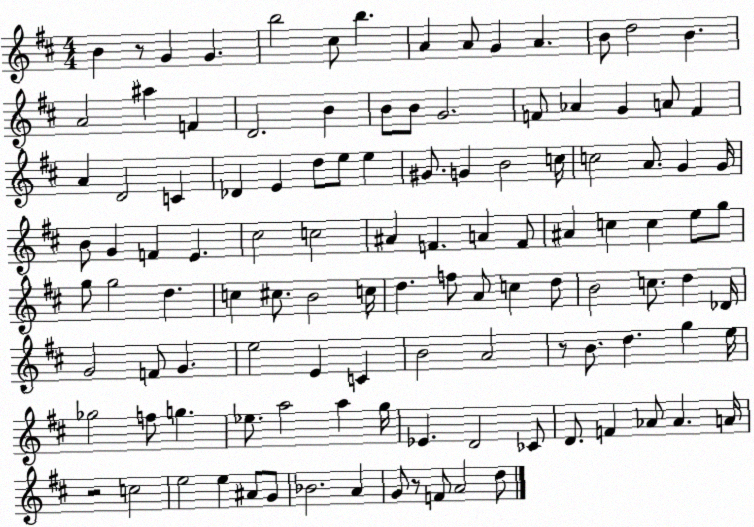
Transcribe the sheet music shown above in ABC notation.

X:1
T:
M:4/4
L:1/8
K:D
B2 z G2 G3 | b4 c b3 | A2 A G2 A3 | B d4 B3 |
A4 ^a2 =F2 | D6 B2 | B B G6 | =F _A2 G2 =A =F2 |
A2 D4 =C2 | _D2 E2 =d e e2 | ^G3/2 =G2 B4 =c/2 | =c4 A3/2 G2 G/2 |
B G2 =F2 E3 | c4 =c4 | ^A2 =F3 =A2 =F | ^A2 =c2 =c2 e g |
g g4 d3 | =c2 ^c3/2 B4 =c/2 | d3 =f A =c2 d | B4 =c3/2 d2 _D/2 |
G4 =F G3 | e4 E2 =C2 | B4 A4 | z B3/2 d3 g2 e/2 |
_g4 =f =g3 | _e3/2 a4 a2 g/2 | _E3 D4 _C | D3/2 =F2 _A _A3 =A/2 |
z4 =c4 | e4 e2 ^A G | _B6 A2 | G z =F A4 d |]